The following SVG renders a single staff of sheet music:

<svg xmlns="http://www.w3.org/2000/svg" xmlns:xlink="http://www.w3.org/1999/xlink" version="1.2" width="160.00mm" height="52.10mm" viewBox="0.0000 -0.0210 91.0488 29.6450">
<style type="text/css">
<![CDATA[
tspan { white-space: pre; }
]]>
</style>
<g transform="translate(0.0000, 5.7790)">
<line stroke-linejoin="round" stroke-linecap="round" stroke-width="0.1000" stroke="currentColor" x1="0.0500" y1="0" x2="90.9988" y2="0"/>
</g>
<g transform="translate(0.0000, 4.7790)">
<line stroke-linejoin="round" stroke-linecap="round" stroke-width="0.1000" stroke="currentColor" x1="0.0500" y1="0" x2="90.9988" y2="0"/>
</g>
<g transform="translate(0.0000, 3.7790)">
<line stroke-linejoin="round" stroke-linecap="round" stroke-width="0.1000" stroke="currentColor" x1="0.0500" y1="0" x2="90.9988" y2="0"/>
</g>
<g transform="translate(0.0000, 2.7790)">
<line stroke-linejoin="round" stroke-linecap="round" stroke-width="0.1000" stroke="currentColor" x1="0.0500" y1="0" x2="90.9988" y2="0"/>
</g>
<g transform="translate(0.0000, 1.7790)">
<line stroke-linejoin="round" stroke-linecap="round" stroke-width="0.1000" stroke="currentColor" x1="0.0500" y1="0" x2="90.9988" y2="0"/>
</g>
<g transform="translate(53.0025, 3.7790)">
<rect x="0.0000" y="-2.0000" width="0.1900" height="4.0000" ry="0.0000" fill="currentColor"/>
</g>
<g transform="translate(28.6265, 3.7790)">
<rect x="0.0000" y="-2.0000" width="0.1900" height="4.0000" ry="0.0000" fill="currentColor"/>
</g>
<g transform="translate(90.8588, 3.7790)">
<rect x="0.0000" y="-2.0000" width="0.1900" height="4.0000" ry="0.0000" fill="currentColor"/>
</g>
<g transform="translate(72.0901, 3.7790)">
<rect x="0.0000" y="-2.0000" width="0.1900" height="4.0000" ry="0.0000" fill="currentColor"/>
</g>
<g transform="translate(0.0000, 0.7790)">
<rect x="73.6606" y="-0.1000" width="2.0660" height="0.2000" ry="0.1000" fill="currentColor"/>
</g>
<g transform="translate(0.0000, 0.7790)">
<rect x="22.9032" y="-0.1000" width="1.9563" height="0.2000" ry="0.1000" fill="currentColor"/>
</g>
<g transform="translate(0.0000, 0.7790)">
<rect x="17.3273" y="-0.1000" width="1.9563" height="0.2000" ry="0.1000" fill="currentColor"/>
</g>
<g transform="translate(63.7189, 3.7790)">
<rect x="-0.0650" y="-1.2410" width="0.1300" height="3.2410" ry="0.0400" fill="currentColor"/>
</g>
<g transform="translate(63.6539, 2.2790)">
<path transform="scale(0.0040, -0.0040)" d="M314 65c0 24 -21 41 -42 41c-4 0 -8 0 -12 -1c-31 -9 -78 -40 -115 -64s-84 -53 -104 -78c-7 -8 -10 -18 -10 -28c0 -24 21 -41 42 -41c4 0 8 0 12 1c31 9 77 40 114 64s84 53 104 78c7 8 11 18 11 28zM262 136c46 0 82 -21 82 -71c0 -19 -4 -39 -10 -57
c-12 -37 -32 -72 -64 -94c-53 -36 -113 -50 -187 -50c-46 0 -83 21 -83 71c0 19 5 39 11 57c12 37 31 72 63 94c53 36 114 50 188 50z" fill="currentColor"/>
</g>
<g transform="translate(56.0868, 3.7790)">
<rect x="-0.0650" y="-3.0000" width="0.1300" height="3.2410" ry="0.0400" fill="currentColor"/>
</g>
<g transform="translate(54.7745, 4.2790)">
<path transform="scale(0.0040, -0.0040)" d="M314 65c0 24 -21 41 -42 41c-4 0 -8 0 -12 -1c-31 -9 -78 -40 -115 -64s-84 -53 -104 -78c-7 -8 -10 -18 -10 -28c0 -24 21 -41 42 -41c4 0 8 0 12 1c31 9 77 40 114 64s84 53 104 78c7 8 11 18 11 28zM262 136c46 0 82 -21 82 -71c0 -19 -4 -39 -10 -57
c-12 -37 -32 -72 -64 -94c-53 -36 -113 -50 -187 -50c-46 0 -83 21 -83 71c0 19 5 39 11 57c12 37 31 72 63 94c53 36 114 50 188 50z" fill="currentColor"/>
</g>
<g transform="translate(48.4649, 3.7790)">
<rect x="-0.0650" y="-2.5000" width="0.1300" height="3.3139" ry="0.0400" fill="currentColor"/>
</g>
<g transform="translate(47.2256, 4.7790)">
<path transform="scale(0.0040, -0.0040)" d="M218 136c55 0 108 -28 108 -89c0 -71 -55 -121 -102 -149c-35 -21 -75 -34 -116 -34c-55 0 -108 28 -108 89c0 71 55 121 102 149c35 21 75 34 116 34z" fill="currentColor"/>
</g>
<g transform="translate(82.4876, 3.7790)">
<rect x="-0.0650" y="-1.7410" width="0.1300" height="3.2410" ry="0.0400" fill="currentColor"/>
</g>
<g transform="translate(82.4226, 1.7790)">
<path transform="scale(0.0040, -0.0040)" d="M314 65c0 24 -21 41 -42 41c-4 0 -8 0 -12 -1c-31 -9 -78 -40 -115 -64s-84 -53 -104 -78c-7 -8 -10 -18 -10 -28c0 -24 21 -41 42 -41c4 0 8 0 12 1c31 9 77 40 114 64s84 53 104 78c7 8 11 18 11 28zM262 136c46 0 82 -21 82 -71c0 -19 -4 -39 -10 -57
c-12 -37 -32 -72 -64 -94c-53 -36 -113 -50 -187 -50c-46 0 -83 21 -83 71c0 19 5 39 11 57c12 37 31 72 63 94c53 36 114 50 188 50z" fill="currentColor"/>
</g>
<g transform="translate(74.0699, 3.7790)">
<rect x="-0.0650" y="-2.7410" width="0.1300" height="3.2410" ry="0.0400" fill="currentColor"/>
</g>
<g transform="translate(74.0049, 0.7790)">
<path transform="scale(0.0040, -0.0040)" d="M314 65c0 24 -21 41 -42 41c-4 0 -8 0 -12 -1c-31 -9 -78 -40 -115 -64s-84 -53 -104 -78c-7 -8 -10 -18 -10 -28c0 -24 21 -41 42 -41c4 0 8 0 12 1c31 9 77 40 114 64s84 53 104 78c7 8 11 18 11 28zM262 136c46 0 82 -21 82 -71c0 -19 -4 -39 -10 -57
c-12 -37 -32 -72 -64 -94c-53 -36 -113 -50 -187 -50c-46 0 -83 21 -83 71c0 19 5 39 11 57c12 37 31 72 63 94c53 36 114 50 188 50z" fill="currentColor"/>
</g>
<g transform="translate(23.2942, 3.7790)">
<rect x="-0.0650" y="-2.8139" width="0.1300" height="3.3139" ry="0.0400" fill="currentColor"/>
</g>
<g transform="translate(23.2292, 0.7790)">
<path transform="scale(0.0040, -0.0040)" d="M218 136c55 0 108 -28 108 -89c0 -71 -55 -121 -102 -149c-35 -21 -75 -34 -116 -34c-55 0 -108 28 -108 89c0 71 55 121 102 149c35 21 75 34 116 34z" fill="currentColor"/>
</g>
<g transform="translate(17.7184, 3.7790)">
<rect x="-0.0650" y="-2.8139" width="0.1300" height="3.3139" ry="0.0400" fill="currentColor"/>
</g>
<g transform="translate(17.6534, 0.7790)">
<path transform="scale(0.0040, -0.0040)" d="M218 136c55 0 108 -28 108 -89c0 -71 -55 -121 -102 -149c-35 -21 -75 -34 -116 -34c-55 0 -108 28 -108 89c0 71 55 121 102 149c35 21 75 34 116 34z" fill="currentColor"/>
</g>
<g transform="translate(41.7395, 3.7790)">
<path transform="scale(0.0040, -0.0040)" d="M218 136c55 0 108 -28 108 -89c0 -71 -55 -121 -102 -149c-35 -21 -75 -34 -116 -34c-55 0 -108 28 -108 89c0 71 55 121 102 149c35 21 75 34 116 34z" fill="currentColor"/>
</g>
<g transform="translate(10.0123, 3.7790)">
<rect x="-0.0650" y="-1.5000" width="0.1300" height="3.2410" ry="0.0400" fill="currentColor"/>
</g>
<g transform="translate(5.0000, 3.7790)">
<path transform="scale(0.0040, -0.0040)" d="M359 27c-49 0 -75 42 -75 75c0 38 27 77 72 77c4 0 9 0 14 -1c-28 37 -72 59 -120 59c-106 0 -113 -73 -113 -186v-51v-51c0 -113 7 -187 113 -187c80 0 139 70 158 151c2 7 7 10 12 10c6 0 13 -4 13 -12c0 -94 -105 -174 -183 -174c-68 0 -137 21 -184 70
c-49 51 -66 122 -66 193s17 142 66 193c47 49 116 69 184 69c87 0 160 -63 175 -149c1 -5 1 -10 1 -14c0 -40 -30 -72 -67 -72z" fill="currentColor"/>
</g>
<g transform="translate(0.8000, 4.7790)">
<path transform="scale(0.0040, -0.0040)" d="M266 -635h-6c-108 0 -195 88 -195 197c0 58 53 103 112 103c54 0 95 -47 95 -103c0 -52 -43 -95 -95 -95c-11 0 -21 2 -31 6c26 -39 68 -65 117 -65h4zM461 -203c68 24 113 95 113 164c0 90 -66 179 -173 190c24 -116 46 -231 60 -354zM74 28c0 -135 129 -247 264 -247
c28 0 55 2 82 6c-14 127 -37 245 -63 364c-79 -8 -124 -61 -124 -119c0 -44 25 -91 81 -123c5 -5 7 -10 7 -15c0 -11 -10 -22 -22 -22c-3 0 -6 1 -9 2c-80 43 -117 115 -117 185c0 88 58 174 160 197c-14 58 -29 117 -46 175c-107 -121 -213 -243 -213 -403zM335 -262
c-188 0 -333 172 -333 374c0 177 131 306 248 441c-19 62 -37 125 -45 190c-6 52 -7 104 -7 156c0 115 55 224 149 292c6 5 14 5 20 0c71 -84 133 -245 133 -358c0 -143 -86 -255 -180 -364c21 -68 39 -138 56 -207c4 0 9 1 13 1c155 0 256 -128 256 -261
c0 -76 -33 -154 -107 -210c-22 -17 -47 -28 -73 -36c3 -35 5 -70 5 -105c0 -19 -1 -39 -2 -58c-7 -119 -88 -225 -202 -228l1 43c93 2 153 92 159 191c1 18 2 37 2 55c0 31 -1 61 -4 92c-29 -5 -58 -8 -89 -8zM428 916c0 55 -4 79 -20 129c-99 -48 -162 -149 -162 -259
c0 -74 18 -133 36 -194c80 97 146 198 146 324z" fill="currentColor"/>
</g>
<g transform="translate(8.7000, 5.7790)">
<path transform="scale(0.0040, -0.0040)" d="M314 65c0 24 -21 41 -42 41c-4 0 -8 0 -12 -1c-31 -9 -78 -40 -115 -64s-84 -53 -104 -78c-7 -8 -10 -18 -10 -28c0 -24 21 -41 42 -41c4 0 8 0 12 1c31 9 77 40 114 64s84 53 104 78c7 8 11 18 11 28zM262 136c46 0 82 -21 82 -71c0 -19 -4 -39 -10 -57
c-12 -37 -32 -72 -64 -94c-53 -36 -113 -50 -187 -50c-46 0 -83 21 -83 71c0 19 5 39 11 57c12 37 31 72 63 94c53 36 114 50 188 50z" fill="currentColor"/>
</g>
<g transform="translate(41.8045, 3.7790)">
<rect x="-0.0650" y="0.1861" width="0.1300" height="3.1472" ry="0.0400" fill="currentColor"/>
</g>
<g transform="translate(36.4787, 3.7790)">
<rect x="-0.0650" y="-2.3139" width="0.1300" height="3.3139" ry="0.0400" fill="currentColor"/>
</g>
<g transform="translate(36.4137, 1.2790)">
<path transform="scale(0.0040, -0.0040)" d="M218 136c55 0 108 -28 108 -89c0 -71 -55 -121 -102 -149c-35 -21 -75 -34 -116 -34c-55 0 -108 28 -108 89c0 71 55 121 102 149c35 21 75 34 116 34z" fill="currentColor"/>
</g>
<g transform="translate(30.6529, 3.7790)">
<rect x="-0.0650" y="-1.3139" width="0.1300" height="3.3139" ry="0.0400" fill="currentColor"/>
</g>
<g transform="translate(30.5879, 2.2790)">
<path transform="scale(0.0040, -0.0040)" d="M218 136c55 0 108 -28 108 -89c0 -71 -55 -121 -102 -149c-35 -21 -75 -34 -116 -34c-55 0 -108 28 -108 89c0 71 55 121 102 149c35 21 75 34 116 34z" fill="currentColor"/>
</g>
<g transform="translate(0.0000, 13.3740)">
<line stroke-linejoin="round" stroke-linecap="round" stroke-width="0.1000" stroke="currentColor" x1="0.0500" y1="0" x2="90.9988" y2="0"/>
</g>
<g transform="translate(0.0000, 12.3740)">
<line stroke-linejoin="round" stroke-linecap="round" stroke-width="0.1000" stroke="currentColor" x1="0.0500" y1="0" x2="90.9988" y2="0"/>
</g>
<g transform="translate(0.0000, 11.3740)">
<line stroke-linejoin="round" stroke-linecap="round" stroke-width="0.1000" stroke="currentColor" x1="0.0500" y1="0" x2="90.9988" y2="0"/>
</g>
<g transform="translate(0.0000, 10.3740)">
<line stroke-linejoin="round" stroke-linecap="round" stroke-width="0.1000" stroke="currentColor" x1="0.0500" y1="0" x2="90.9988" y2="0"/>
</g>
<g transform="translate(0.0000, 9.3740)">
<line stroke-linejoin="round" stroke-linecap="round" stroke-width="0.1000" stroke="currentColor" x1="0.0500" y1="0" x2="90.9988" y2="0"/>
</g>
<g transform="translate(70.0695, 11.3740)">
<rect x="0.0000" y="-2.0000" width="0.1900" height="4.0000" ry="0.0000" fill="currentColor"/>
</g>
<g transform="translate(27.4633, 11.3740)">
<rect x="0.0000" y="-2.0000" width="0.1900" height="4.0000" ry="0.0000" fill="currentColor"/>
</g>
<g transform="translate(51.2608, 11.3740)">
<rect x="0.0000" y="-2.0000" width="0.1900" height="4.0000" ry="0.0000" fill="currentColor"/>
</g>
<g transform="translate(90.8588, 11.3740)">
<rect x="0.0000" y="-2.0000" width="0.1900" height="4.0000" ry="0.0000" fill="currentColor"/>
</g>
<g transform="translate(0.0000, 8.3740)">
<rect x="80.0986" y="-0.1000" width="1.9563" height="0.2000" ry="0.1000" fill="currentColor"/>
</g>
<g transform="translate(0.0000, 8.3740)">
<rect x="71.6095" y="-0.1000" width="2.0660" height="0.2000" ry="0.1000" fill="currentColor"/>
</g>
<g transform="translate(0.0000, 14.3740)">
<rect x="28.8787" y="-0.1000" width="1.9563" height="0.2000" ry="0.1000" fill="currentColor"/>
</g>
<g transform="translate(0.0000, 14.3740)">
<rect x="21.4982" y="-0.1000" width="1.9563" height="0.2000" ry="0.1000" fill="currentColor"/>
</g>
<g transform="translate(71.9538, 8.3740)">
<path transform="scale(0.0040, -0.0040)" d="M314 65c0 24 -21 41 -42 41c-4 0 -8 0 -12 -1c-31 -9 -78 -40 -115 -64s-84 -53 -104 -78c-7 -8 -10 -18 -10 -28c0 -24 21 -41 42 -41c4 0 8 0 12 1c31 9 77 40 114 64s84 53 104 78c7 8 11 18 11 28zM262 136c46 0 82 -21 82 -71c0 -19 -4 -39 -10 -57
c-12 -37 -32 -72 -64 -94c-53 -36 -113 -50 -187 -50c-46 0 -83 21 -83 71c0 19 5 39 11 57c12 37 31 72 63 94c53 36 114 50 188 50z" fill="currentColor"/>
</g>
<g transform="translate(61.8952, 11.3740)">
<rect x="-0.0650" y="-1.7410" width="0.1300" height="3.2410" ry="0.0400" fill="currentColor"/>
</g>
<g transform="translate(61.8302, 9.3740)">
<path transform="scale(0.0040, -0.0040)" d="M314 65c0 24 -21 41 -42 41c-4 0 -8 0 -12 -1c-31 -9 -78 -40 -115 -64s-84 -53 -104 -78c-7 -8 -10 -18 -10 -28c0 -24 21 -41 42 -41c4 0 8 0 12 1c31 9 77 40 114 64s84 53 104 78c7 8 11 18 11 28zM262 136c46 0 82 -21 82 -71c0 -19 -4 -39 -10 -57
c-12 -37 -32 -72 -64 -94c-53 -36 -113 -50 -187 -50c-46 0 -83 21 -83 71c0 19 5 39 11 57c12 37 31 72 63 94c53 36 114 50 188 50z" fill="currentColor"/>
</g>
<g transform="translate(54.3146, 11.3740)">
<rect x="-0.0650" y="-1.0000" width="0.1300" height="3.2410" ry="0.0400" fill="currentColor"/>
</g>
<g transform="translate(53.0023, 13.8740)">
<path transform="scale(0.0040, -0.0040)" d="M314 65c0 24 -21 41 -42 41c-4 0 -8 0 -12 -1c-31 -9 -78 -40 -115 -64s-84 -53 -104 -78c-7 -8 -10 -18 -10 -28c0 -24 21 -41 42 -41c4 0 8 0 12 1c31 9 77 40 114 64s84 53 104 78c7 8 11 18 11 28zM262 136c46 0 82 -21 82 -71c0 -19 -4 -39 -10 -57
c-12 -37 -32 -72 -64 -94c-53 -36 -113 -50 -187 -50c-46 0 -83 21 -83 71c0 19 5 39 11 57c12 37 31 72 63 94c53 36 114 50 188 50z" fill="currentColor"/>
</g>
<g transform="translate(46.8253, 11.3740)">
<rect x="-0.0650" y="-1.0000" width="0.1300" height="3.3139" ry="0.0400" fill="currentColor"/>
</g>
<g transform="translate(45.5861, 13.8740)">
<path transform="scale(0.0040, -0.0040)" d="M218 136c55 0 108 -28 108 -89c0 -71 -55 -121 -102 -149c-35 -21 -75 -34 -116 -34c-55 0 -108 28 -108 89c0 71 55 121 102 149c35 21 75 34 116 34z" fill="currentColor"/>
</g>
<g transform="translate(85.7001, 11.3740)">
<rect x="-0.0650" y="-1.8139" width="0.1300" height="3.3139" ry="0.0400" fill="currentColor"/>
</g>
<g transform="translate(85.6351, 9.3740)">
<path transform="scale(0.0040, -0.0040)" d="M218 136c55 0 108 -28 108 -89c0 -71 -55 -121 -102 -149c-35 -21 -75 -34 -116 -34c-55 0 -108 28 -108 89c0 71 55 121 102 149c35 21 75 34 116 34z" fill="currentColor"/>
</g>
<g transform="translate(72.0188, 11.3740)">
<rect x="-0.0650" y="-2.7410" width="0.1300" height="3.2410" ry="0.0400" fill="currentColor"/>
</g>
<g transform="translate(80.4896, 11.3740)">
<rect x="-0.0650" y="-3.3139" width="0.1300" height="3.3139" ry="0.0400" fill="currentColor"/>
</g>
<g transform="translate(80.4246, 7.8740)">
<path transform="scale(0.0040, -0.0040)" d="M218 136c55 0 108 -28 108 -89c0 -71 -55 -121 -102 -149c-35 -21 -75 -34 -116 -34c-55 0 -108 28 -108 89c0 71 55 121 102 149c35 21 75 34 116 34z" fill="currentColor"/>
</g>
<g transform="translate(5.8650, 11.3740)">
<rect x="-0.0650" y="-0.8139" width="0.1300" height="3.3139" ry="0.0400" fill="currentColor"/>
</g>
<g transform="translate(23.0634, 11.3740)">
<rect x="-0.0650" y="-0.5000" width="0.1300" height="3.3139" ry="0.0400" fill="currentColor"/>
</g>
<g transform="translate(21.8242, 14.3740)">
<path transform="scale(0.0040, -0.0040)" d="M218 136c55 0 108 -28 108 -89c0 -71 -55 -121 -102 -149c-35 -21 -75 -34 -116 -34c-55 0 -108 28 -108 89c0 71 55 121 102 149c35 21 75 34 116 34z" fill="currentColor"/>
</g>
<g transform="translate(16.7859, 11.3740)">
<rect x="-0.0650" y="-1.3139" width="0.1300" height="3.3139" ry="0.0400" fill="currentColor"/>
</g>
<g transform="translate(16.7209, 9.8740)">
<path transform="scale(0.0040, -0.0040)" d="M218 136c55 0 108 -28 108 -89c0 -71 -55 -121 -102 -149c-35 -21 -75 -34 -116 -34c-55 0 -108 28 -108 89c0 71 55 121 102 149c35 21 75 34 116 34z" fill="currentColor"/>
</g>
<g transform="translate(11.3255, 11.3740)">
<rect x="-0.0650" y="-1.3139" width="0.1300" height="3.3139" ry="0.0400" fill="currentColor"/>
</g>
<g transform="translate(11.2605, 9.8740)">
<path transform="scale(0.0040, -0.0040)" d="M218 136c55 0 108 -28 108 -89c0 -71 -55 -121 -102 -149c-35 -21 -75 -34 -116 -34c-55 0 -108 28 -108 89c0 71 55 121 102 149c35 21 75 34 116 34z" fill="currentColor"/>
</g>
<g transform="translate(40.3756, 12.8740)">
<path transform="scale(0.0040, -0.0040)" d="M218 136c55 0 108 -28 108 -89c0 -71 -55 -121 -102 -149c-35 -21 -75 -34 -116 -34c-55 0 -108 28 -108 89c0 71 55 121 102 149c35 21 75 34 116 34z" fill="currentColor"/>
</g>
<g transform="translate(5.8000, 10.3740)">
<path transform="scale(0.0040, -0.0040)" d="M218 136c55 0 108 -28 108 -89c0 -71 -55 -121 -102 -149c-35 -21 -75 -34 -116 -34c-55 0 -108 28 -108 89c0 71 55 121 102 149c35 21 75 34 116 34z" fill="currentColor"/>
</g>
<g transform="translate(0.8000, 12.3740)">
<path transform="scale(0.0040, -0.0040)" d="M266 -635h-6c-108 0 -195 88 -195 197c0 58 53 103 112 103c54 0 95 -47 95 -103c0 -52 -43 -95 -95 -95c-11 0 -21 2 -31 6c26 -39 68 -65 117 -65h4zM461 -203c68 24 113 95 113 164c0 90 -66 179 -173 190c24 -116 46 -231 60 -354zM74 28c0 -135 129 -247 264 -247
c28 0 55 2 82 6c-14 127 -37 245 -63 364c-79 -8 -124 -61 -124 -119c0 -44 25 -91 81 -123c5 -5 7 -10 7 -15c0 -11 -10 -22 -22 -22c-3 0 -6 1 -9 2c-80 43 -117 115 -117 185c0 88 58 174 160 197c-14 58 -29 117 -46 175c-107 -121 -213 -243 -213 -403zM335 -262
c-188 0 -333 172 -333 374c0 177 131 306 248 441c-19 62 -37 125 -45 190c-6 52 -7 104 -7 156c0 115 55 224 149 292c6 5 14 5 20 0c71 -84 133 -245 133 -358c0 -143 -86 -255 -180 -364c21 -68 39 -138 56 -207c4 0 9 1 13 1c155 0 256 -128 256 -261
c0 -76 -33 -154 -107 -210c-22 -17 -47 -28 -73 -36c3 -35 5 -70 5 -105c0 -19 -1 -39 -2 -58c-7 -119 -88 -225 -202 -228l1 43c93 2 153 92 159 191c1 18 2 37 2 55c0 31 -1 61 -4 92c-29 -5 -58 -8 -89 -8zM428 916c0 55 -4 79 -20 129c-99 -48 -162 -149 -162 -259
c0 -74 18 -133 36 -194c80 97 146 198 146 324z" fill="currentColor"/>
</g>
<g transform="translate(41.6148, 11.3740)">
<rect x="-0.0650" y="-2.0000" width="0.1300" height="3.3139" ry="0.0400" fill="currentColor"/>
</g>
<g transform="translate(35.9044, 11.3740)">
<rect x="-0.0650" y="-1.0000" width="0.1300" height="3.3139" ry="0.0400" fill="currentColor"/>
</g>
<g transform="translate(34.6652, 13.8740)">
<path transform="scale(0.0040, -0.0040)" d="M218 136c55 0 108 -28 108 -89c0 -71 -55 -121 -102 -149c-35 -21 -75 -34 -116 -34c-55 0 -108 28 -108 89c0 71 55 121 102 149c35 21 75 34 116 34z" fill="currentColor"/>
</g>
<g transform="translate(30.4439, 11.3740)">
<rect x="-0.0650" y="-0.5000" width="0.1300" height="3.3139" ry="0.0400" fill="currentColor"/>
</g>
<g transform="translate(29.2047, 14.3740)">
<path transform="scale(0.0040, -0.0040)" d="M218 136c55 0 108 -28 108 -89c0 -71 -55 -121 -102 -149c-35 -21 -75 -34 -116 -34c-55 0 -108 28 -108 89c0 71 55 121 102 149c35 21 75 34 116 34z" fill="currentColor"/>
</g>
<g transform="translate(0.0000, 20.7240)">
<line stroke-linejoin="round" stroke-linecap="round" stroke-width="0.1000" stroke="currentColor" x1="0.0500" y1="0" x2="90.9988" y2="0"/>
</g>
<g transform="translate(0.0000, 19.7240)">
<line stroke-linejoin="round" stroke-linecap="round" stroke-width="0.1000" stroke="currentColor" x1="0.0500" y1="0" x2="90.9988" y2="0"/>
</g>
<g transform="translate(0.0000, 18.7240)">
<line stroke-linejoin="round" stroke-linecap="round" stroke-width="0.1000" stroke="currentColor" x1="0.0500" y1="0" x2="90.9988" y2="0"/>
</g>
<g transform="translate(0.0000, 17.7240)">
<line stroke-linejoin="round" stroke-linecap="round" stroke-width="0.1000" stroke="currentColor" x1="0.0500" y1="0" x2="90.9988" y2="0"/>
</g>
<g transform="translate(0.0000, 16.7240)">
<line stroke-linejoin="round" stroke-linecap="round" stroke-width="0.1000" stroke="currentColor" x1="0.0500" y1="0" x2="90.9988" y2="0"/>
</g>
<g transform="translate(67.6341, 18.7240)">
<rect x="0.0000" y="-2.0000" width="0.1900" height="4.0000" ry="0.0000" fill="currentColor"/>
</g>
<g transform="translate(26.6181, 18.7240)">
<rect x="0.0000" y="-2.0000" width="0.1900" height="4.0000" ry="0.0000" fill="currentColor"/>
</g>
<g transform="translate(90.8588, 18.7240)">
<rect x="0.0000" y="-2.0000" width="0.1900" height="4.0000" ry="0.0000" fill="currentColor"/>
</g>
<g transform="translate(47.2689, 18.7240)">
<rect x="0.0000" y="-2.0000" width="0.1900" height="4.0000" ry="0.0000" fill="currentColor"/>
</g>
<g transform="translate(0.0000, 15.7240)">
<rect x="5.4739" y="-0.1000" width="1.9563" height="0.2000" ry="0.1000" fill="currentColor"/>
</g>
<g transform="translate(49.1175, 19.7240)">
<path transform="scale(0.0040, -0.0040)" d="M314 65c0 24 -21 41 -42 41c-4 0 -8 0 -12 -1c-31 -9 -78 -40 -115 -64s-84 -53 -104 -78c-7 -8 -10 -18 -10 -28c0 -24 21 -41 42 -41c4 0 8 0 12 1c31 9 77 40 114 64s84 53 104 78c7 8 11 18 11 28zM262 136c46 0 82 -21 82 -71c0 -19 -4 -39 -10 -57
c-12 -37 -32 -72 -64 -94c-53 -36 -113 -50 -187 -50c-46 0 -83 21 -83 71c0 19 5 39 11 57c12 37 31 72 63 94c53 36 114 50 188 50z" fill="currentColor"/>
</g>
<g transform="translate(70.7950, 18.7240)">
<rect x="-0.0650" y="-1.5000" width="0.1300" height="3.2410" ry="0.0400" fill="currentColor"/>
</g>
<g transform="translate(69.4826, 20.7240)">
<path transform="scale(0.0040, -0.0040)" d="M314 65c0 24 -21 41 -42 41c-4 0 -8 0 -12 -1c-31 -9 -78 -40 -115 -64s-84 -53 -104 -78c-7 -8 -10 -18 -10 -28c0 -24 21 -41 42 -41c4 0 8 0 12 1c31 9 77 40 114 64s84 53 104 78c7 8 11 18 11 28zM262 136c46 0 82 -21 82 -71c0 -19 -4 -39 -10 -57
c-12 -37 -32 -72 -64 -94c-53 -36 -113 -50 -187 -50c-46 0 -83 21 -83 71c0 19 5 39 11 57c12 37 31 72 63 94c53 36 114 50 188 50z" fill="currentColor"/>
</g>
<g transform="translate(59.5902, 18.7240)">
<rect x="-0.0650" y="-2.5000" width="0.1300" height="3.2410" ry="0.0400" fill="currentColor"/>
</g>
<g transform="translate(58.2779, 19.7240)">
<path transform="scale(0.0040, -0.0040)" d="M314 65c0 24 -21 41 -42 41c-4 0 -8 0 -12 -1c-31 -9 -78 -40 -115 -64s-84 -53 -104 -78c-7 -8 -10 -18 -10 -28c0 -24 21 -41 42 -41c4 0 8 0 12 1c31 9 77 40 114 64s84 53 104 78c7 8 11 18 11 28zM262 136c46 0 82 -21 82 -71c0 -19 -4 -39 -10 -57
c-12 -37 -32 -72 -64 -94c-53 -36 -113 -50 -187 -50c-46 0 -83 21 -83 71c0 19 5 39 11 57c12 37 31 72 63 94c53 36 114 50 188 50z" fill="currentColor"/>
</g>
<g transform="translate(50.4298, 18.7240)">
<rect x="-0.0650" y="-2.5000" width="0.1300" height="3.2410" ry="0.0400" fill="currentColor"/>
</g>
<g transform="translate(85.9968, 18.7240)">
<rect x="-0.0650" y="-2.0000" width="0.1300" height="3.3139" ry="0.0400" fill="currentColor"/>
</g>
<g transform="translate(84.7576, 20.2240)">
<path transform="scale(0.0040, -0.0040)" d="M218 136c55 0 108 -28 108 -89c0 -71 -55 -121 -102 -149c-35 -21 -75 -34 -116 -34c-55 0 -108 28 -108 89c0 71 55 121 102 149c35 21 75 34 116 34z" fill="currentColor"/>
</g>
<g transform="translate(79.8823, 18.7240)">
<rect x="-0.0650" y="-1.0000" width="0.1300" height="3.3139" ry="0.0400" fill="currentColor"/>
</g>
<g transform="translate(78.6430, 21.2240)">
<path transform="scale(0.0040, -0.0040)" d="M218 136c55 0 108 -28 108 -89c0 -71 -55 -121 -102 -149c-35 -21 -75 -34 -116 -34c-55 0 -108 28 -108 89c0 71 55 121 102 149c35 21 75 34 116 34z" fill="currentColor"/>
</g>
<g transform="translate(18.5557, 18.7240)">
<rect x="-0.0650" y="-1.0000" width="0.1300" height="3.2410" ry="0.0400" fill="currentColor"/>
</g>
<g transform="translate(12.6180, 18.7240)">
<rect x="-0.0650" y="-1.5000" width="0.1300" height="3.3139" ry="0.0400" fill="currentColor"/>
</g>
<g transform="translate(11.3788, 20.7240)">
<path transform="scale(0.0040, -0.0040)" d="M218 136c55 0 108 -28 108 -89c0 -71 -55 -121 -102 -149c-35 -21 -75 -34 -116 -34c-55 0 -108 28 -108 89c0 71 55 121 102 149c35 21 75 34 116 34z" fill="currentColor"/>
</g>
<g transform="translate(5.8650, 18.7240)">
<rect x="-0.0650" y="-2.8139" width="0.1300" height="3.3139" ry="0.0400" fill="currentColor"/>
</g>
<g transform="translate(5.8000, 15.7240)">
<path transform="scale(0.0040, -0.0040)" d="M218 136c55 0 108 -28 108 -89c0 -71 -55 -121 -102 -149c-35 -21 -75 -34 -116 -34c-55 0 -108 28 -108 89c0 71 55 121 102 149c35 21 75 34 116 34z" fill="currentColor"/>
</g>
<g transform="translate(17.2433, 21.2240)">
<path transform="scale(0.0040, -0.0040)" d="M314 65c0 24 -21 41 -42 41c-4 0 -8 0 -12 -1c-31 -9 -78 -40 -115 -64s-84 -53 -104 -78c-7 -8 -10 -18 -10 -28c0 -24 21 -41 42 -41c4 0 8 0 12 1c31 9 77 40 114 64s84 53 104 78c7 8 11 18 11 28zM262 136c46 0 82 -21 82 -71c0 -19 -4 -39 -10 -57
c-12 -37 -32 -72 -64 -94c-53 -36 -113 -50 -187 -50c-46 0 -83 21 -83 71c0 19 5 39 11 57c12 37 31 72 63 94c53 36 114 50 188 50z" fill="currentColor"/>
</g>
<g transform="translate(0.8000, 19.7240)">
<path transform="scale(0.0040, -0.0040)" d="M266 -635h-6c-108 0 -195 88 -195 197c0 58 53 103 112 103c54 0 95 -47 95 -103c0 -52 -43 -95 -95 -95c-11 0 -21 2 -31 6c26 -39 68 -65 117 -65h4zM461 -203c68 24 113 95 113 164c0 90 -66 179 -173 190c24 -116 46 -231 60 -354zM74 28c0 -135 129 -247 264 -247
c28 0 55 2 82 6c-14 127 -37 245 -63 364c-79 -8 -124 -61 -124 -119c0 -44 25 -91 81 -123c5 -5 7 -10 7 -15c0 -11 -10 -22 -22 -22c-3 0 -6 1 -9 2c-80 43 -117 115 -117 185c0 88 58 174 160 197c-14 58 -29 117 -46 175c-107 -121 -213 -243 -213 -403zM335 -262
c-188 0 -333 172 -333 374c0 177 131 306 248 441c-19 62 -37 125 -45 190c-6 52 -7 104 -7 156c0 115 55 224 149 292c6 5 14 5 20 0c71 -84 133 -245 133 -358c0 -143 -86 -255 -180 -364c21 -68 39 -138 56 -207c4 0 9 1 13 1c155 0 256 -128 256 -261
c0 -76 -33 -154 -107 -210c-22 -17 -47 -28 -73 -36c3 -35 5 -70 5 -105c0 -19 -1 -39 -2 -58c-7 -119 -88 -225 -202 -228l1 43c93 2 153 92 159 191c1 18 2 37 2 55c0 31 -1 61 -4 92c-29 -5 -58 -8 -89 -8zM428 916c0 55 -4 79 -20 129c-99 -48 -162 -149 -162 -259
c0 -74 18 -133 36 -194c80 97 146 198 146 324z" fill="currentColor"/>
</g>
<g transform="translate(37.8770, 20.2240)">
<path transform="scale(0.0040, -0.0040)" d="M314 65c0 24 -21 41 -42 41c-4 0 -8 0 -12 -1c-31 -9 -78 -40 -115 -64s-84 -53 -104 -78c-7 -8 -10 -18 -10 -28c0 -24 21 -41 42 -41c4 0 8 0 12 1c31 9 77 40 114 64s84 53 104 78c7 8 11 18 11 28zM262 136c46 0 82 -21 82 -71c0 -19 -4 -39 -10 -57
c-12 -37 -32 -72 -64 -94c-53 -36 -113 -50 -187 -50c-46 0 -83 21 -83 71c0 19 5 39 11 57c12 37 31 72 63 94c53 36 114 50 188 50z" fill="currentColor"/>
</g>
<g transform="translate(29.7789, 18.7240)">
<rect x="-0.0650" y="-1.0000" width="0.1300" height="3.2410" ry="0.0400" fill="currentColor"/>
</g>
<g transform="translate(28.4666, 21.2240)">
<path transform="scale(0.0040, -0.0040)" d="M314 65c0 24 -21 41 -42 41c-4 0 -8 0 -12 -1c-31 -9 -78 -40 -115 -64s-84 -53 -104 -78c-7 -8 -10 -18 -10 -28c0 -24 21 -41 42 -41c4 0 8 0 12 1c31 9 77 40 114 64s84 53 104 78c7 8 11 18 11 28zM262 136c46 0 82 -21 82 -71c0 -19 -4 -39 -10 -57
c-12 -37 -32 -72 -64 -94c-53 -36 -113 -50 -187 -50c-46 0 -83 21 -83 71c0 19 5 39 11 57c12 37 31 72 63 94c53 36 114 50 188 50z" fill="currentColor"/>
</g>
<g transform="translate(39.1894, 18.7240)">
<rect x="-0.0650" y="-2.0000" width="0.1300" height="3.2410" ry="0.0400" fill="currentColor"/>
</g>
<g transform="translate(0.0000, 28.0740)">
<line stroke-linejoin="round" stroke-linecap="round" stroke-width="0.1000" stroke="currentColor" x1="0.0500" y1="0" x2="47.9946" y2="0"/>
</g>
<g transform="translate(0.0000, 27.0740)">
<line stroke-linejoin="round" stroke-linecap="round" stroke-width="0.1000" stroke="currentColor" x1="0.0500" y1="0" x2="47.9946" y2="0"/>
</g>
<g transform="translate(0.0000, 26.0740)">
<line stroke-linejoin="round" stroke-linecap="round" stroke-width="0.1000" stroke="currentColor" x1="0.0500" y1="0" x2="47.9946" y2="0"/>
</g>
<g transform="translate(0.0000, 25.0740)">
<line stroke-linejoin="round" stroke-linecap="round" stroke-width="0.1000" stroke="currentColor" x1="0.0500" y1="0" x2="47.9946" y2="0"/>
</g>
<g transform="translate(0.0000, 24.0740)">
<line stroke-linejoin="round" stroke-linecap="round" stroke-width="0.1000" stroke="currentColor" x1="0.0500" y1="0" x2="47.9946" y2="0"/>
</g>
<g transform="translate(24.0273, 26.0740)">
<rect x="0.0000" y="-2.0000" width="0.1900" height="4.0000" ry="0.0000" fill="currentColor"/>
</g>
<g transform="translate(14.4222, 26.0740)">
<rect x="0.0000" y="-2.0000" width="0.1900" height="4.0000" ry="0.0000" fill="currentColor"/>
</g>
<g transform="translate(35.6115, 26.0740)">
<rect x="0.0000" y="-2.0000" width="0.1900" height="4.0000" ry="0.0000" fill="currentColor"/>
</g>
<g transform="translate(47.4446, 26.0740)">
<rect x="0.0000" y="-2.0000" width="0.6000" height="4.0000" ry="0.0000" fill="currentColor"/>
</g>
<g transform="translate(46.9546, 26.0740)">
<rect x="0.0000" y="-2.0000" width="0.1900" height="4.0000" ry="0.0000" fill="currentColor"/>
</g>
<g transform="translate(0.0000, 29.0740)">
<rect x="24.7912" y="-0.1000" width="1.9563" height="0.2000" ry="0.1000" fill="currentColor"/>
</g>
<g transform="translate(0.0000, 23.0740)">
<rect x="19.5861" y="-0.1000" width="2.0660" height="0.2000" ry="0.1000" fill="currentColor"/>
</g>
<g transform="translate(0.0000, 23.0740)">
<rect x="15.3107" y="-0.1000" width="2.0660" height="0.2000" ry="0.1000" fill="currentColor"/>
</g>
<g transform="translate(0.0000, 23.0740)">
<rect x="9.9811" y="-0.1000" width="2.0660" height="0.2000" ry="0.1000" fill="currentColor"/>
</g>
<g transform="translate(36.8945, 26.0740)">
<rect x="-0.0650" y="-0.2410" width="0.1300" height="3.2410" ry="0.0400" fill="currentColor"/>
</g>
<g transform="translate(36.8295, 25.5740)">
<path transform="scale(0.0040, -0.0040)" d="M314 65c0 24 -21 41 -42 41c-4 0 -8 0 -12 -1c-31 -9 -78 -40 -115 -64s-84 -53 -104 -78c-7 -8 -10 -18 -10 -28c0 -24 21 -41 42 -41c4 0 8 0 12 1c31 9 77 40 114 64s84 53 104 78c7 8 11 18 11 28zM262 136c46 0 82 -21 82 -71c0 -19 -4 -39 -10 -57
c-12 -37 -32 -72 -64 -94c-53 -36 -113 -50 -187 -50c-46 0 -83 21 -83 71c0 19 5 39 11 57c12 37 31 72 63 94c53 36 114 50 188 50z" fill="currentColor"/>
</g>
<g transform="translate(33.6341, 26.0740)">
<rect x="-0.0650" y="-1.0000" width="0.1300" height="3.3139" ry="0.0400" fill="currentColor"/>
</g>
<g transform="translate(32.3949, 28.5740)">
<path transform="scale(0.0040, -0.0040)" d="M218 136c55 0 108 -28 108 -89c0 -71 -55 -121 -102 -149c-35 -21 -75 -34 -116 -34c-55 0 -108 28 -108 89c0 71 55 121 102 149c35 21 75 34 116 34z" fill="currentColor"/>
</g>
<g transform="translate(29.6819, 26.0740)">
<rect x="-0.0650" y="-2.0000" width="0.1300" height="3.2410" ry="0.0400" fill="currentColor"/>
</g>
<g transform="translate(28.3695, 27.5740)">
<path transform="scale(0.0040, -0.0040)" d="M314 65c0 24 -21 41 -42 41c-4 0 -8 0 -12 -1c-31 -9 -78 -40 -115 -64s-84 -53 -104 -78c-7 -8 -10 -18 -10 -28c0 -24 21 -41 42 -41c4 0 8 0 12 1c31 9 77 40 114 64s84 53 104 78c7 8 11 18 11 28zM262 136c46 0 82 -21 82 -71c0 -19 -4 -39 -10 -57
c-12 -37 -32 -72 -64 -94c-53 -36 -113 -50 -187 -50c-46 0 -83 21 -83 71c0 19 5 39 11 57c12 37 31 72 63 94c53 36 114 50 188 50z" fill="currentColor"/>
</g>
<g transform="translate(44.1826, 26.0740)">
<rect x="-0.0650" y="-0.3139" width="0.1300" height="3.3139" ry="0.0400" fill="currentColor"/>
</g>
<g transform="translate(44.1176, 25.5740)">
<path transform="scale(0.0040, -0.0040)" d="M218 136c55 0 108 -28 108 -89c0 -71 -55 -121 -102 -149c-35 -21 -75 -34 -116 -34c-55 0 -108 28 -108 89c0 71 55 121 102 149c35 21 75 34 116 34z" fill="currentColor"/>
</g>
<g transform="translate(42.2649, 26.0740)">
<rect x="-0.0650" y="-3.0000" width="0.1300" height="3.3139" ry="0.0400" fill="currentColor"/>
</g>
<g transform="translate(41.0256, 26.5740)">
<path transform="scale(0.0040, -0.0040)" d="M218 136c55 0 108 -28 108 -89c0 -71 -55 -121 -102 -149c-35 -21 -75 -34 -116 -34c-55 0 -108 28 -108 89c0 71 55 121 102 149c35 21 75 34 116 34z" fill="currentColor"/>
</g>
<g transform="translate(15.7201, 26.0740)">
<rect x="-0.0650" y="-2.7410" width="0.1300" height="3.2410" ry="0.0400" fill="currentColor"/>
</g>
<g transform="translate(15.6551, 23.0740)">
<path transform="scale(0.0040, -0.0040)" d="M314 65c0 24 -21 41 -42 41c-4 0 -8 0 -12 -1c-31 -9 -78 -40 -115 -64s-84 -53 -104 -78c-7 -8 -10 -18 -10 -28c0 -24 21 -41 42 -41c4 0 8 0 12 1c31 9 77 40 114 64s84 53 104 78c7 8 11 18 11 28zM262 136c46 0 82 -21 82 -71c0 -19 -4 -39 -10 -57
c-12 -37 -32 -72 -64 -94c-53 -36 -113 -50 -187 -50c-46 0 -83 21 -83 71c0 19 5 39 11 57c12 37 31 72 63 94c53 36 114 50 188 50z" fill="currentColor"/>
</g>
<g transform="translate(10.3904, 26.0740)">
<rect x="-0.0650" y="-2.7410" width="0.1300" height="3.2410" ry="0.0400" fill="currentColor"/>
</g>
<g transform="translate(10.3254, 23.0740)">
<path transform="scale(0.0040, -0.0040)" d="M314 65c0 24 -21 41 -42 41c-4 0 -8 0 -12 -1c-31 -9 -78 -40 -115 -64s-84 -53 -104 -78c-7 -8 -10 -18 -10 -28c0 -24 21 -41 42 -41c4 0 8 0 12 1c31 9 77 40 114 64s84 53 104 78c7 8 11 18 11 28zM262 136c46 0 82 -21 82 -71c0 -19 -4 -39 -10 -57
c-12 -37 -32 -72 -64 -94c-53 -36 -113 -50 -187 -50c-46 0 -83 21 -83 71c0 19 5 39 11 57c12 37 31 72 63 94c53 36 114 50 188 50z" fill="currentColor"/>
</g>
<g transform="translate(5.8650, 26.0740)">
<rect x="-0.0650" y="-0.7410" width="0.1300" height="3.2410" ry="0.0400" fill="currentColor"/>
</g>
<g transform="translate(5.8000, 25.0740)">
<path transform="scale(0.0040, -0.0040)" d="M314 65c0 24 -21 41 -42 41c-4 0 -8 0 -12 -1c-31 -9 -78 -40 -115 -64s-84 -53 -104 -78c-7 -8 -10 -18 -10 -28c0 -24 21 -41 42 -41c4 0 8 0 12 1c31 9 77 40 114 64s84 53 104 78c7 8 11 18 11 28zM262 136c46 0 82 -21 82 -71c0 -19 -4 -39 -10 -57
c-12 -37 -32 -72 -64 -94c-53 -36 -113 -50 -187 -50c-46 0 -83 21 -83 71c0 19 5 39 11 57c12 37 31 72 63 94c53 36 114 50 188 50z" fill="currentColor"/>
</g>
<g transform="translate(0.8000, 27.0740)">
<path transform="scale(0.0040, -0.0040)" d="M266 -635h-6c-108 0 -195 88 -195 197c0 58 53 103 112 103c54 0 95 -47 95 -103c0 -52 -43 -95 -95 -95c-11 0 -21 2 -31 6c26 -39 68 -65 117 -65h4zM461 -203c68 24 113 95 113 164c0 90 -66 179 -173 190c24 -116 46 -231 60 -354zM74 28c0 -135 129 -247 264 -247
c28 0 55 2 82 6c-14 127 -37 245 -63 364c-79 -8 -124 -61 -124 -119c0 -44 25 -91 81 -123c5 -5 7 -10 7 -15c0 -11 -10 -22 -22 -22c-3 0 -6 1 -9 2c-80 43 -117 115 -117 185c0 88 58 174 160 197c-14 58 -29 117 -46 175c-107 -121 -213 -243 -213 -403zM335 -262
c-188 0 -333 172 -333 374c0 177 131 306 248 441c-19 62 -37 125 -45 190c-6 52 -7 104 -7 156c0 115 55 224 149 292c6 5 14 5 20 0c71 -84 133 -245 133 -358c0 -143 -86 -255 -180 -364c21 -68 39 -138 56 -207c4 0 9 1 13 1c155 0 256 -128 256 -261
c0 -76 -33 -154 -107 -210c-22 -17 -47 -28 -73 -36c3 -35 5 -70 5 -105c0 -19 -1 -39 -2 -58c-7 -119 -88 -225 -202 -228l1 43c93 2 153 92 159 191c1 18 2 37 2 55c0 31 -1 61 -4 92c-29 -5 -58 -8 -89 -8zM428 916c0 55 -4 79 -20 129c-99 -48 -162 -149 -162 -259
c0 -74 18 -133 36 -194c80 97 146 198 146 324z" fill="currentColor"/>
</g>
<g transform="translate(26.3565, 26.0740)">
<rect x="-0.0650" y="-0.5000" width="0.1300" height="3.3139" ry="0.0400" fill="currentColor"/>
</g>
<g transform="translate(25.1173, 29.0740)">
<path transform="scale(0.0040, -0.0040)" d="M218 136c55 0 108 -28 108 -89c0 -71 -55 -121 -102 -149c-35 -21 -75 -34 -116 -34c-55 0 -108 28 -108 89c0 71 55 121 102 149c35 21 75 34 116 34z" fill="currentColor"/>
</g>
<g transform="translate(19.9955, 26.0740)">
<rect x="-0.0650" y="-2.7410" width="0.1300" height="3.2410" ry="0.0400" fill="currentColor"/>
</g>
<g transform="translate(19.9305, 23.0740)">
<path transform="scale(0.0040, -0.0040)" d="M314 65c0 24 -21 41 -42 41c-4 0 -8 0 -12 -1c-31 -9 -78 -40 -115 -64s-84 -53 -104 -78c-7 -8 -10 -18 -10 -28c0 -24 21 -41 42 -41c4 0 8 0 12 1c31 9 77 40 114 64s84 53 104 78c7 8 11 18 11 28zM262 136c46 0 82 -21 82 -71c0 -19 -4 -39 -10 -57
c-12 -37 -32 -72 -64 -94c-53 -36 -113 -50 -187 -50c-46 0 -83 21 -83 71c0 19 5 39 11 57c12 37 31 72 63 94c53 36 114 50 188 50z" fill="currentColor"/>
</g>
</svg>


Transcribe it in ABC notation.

X:1
T:
M:C
L:1/8
K:C
E4 a2 a2 | e2 g2 B2 G2 | A4 e4 | a4 f4 |
d2 e2 e2 C2 | C2 D2 F2 D2 | D4 f4 | a4 b2 f2 |
a2 E2 D4 | D4 F4 | G4 G4 | E4 D2 F2 |
d4 a4 | a4 a4 | C2 F4 D2 | c4 A2 c2 |]